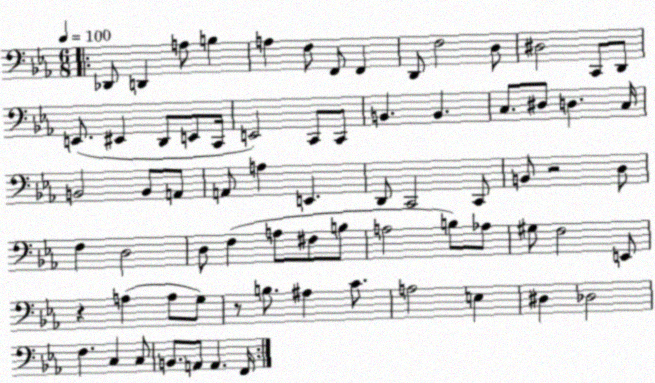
X:1
T:
M:6/8
L:1/8
Q:1/4=100
K:Eb clef=bass
|: _D,, =D,,2 =A, =B,2 | =A,2 F, F,, F,,2 | D,, F,4 D, | ^D,4 C,, =D,, |
(=E,,3/2 ^E,,2 D,, =E,, C,,/2 | =E,,4) C,, C,, | =B,,3 =B,,3 | C,3/2 ^D, =D,3 C,/2 |
=B,,4 =B,, =A,, | =A,, =A,2 =E,,3 | D,, C,,4 C,, | =B,, z4 D, |
F,2 D,4 | D, (F,2 =A, ^F, =B, | =A,4 =B,) _A, | ^G, F,4 =E,, |
z2 (=A,2 =A, G,) | z =B,3/2 ^A,2 C3/2 | =A,4 =E,2 | ^D,2 _D,4 |
F,3 C,2 C, | =B,,3/2 =A,, =A,,3 F,,/2 :|